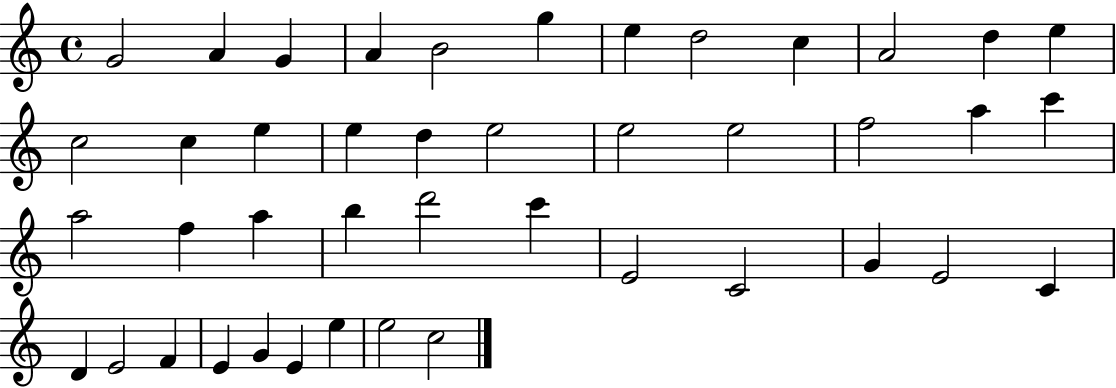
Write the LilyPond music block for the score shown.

{
  \clef treble
  \time 4/4
  \defaultTimeSignature
  \key c \major
  g'2 a'4 g'4 | a'4 b'2 g''4 | e''4 d''2 c''4 | a'2 d''4 e''4 | \break c''2 c''4 e''4 | e''4 d''4 e''2 | e''2 e''2 | f''2 a''4 c'''4 | \break a''2 f''4 a''4 | b''4 d'''2 c'''4 | e'2 c'2 | g'4 e'2 c'4 | \break d'4 e'2 f'4 | e'4 g'4 e'4 e''4 | e''2 c''2 | \bar "|."
}